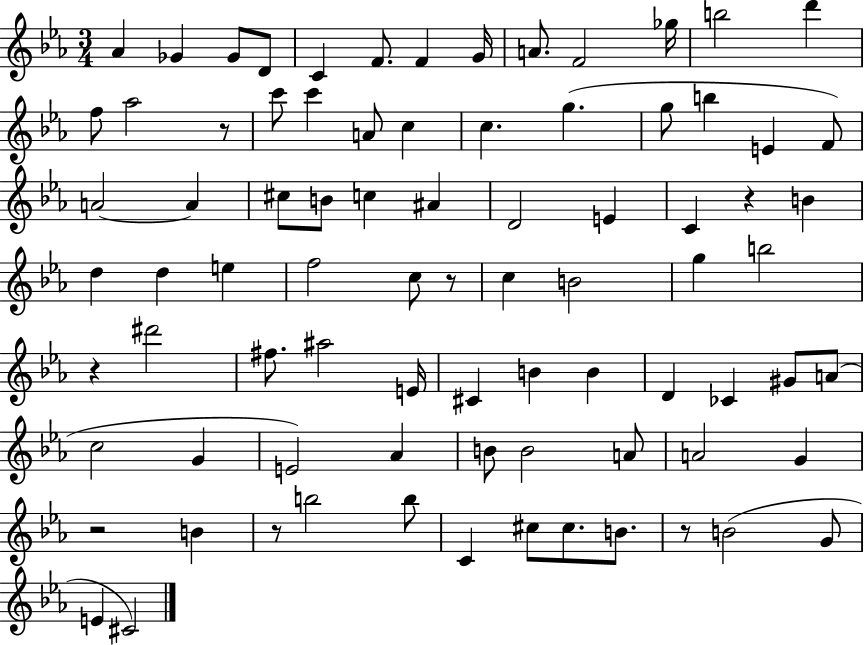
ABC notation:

X:1
T:
M:3/4
L:1/8
K:Eb
A2 _G2 _G D | C2 F3/2 F2 G/2 | =A3/2 F4 _g/2 | =b4 d'2 |
f a4 z | c' c'2 =A c2 | c3 (g3 | g =b2 =E2 F) |
=A4- =A2 | ^c =B =c2 ^A2 | D4 =E2 | C2 z2 =B2 |
d2 d2 =e2 | f4 c z | c2 =B4 | g2 =b4 |
z2 ^d'4 | ^f3/2 ^a4 =E/2 | ^C2 =B2 =B2 | D2 _C2 ^G (=A |
c4 G2 | =E4) A2 | =B =B4 =A | =A4 G2 |
z4 =B2 | z =b4 =b | C2 ^c ^c3/2 =B3/2 | z (=B4 G |
=E2 ^C4) |]